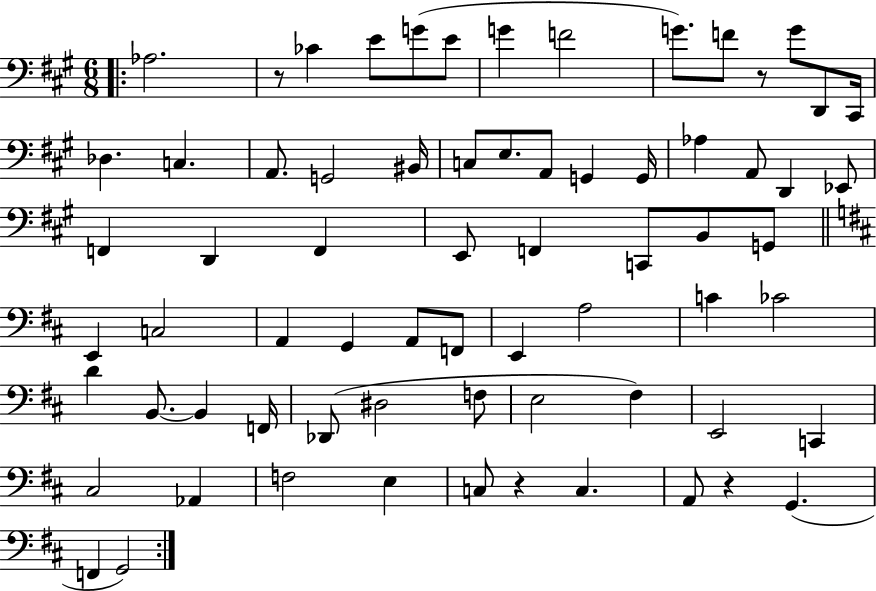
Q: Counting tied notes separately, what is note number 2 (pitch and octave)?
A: Cb4